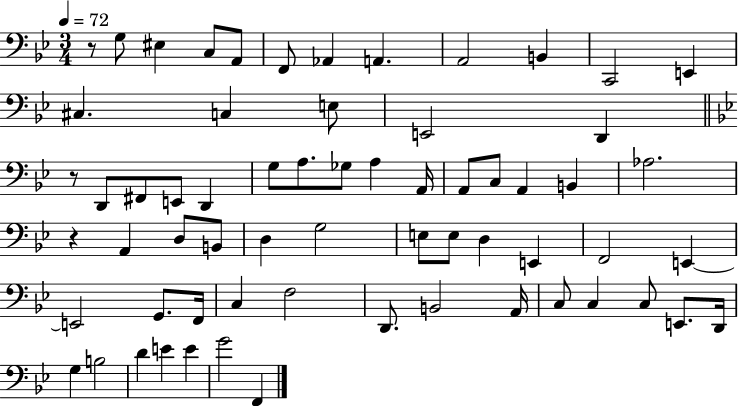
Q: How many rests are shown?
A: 3